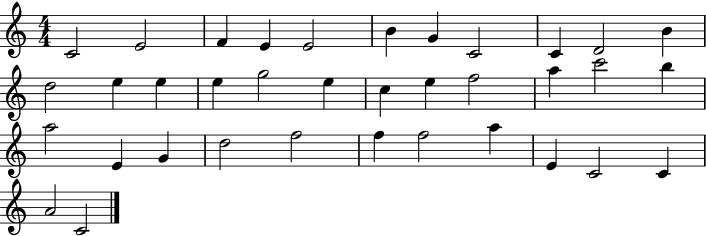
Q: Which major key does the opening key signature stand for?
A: C major